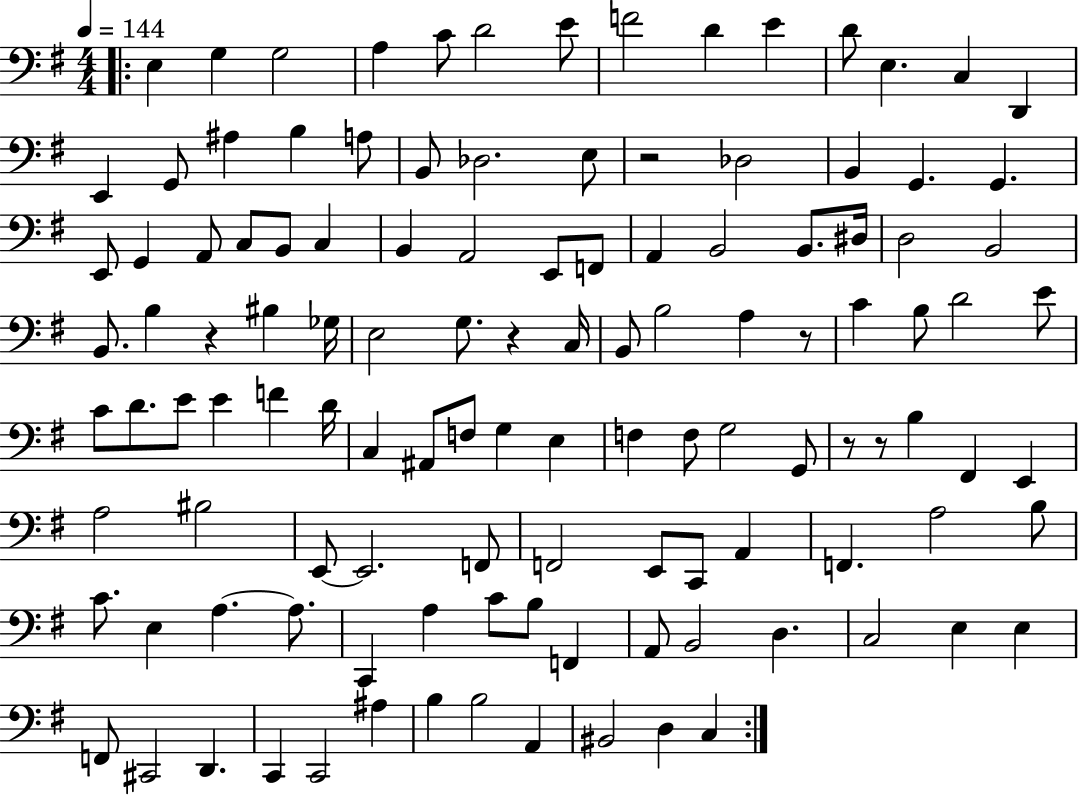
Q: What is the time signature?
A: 4/4